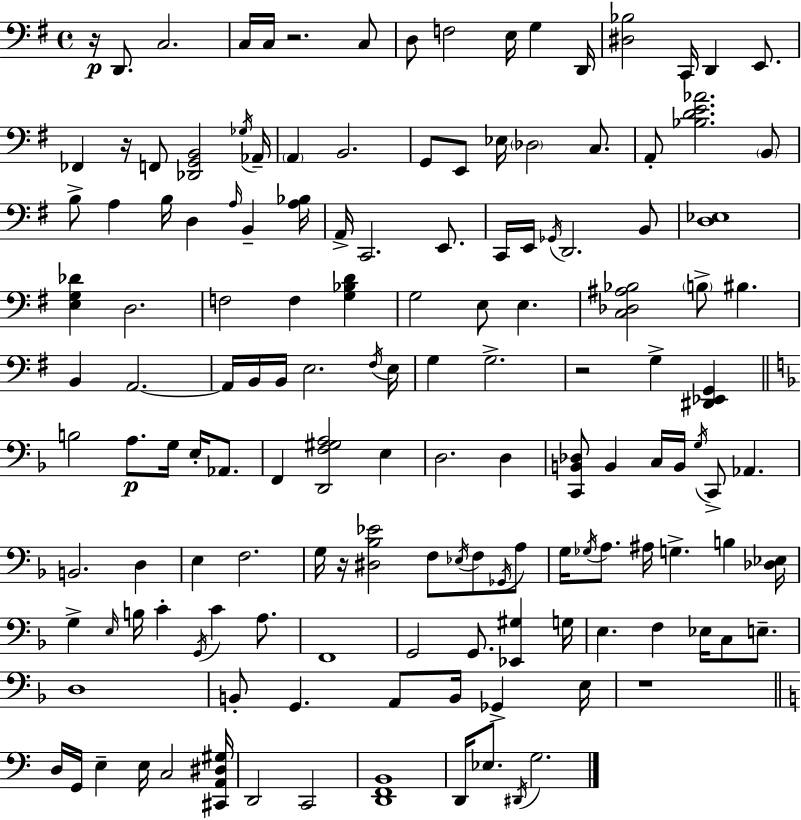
R/s D2/e. C3/h. C3/s C3/s R/h. C3/e D3/e F3/h E3/s G3/q D2/s [D#3,Bb3]/h C2/s D2/q E2/e. Fb2/q R/s F2/e [Db2,G2,B2]/h {Gb3/s} Ab2/s A2/q B2/h. G2/e E2/e Eb3/s Db3/h C3/e. A2/e [Bb3,D4,E4,Ab4]/h. B2/e B3/e A3/q B3/s D3/q {A3/s} B2/q [A3,Bb3]/s A2/s C2/h. E2/e. C2/s E2/s {Gb2/s} D2/h. B2/e [D3,Eb3]/w [E3,G3,Db4]/q D3/h. F3/h F3/q [G3,Bb3,D4]/q G3/h E3/e E3/q. [C3,Db3,A#3,Bb3]/h B3/e B#3/q. B2/q A2/h. A2/s B2/s B2/s E3/h. {F#3/s} E3/s G3/q G3/h. R/h G3/q [D#2,Eb2,G2]/q B3/h A3/e. G3/s E3/s Ab2/e. F2/q [D2,F3,G#3,A3]/h E3/q D3/h. D3/q [C2,B2,Db3]/e B2/q C3/s B2/s {G3/s} C2/e Ab2/q. B2/h. D3/q E3/q F3/h. G3/s R/s [D#3,Bb3,Eb4]/h F3/e {Eb3/s} F3/e {Gb2/s} A3/e G3/s {Gb3/s} A3/e. A#3/s G3/q. B3/q [Db3,Eb3]/s G3/q {E3/s} B3/s C4/q {G2/s} C4/q A3/e. F2/w G2/h G2/e. [Eb2,G#3]/q G3/s E3/q. F3/q Eb3/s C3/e E3/e. D3/w B2/e G2/q. A2/e B2/s Gb2/q E3/s R/w D3/s G2/s E3/q E3/s C3/h [C#2,A2,D#3,G#3]/s D2/h C2/h [D2,F2,B2]/w D2/s Eb3/e. {D#2/s} G3/h.